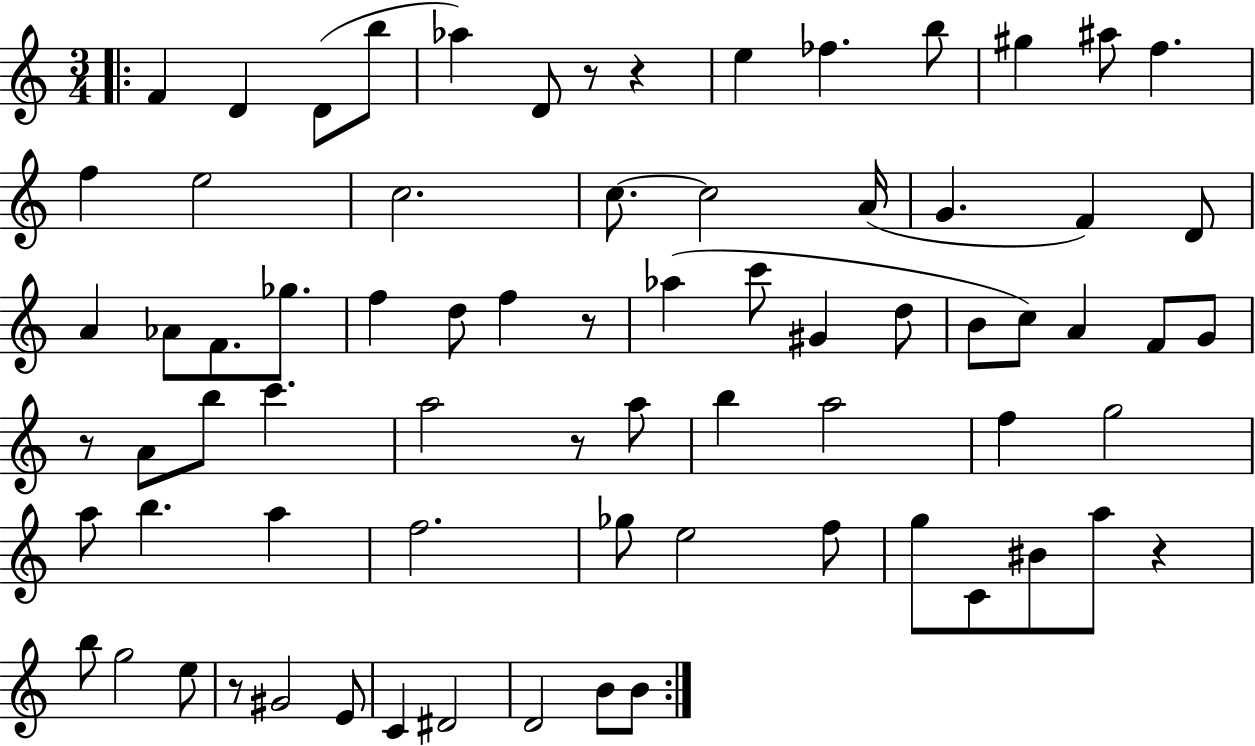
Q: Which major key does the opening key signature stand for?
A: C major